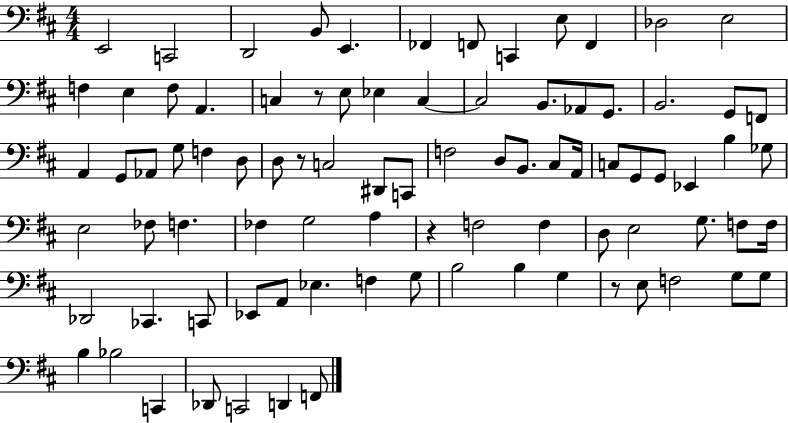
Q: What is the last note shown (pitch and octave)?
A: F2